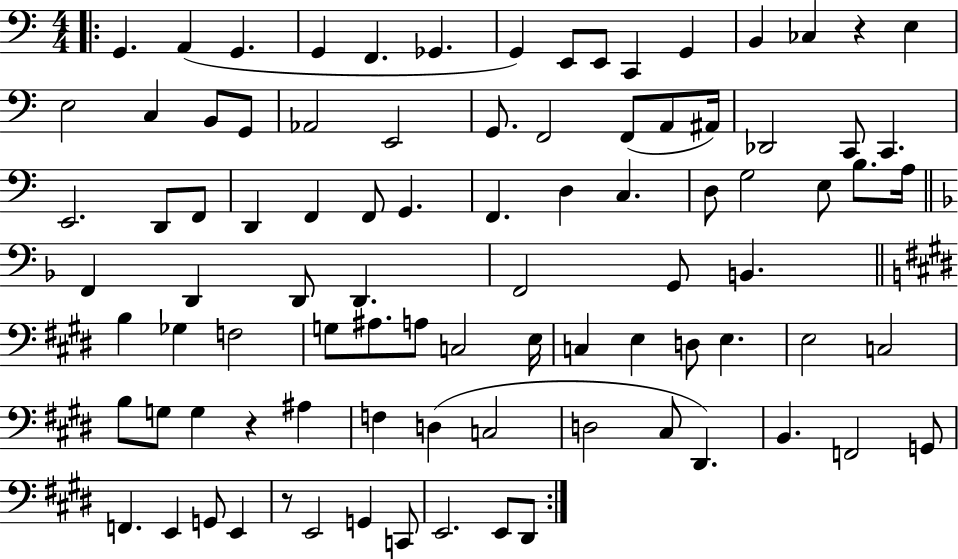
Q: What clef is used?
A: bass